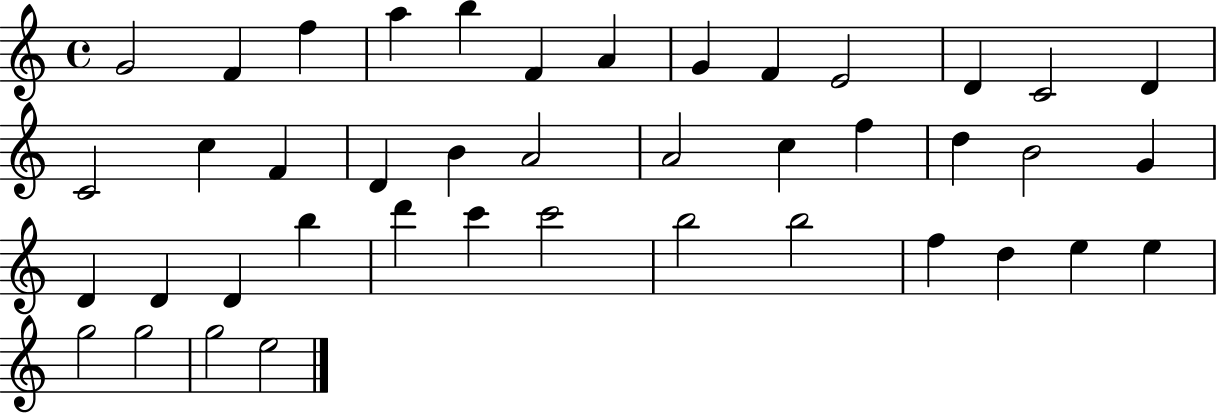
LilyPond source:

{
  \clef treble
  \time 4/4
  \defaultTimeSignature
  \key c \major
  g'2 f'4 f''4 | a''4 b''4 f'4 a'4 | g'4 f'4 e'2 | d'4 c'2 d'4 | \break c'2 c''4 f'4 | d'4 b'4 a'2 | a'2 c''4 f''4 | d''4 b'2 g'4 | \break d'4 d'4 d'4 b''4 | d'''4 c'''4 c'''2 | b''2 b''2 | f''4 d''4 e''4 e''4 | \break g''2 g''2 | g''2 e''2 | \bar "|."
}